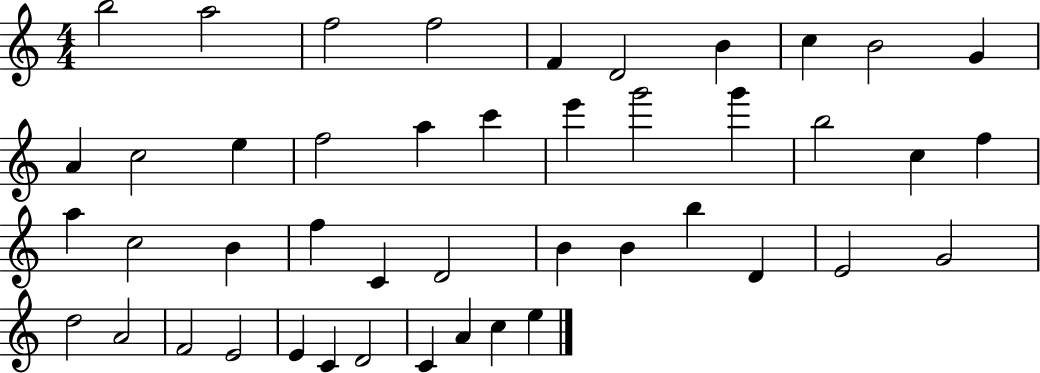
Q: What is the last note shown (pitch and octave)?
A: E5